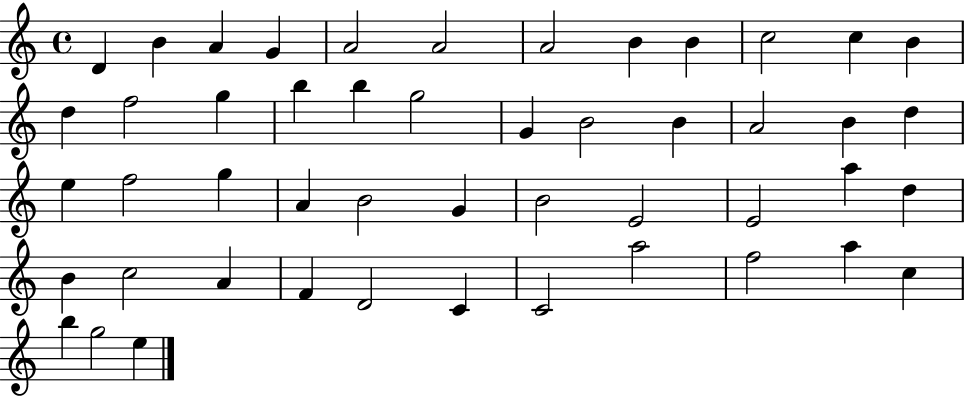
{
  \clef treble
  \time 4/4
  \defaultTimeSignature
  \key c \major
  d'4 b'4 a'4 g'4 | a'2 a'2 | a'2 b'4 b'4 | c''2 c''4 b'4 | \break d''4 f''2 g''4 | b''4 b''4 g''2 | g'4 b'2 b'4 | a'2 b'4 d''4 | \break e''4 f''2 g''4 | a'4 b'2 g'4 | b'2 e'2 | e'2 a''4 d''4 | \break b'4 c''2 a'4 | f'4 d'2 c'4 | c'2 a''2 | f''2 a''4 c''4 | \break b''4 g''2 e''4 | \bar "|."
}